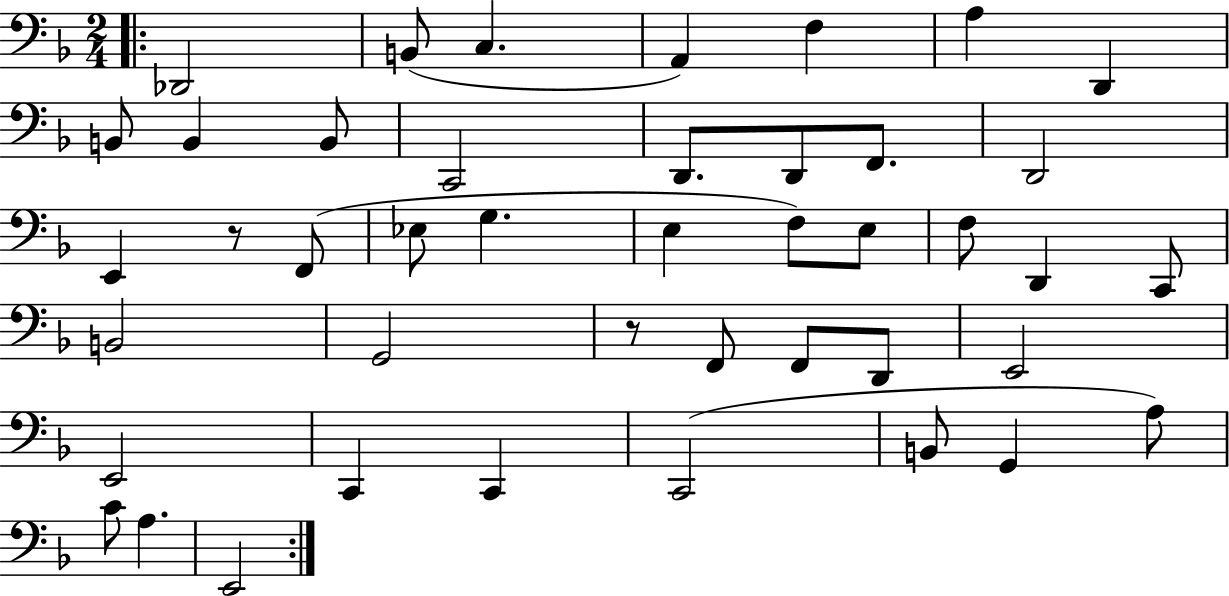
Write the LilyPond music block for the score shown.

{
  \clef bass
  \numericTimeSignature
  \time 2/4
  \key f \major
  \repeat volta 2 { \bar ".|:" des,2 | b,8( c4. | a,4) f4 | a4 d,4 | \break b,8 b,4 b,8 | c,2 | d,8. d,8 f,8. | d,2 | \break e,4 r8 f,8( | ees8 g4. | e4 f8) e8 | f8 d,4 c,8 | \break b,2 | g,2 | r8 f,8 f,8 d,8 | e,2 | \break e,2 | c,4 c,4 | c,2( | b,8 g,4 a8) | \break c'8 a4. | e,2 | }
}